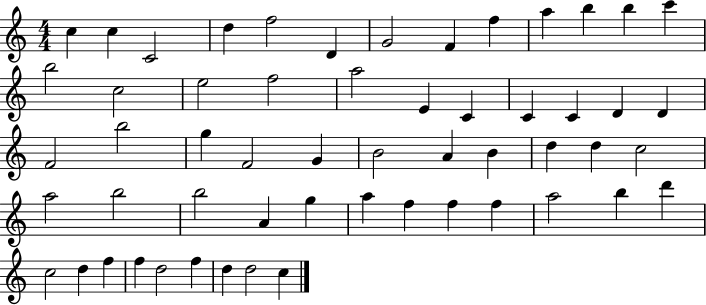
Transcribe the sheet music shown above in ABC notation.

X:1
T:
M:4/4
L:1/8
K:C
c2 c2 C4 | d2 f4 D2 | G4 F2 f2 | a2 b2 b2 c'2 |
b4 c4 | e4 f4 | a4 E2 C2 | C2 C2 D2 D2 |
F4 b4 | g2 F4 G2 | B4 A2 B2 | d2 d2 c4 |
a4 b4 | b4 A2 g2 | a2 f2 f2 f2 | a4 b2 d'2 |
c4 d2 f2 | f2 d4 f2 | d2 d4 c2 |]